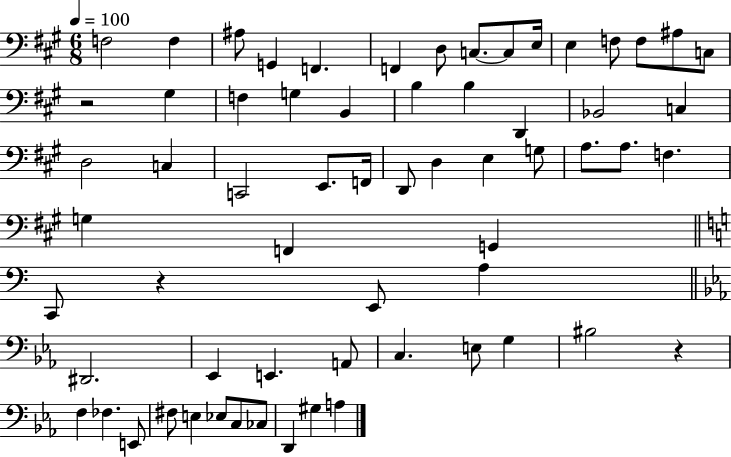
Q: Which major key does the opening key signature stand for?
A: A major